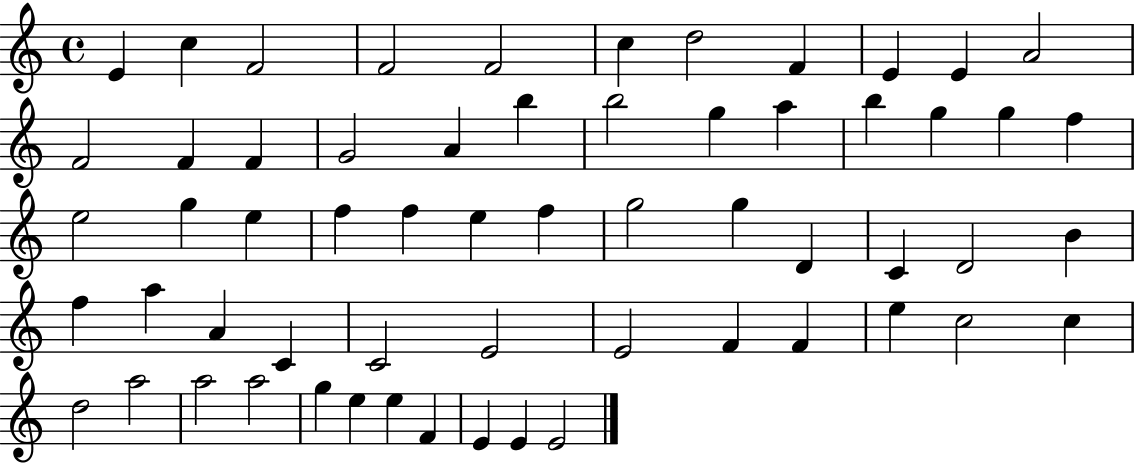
{
  \clef treble
  \time 4/4
  \defaultTimeSignature
  \key c \major
  e'4 c''4 f'2 | f'2 f'2 | c''4 d''2 f'4 | e'4 e'4 a'2 | \break f'2 f'4 f'4 | g'2 a'4 b''4 | b''2 g''4 a''4 | b''4 g''4 g''4 f''4 | \break e''2 g''4 e''4 | f''4 f''4 e''4 f''4 | g''2 g''4 d'4 | c'4 d'2 b'4 | \break f''4 a''4 a'4 c'4 | c'2 e'2 | e'2 f'4 f'4 | e''4 c''2 c''4 | \break d''2 a''2 | a''2 a''2 | g''4 e''4 e''4 f'4 | e'4 e'4 e'2 | \break \bar "|."
}